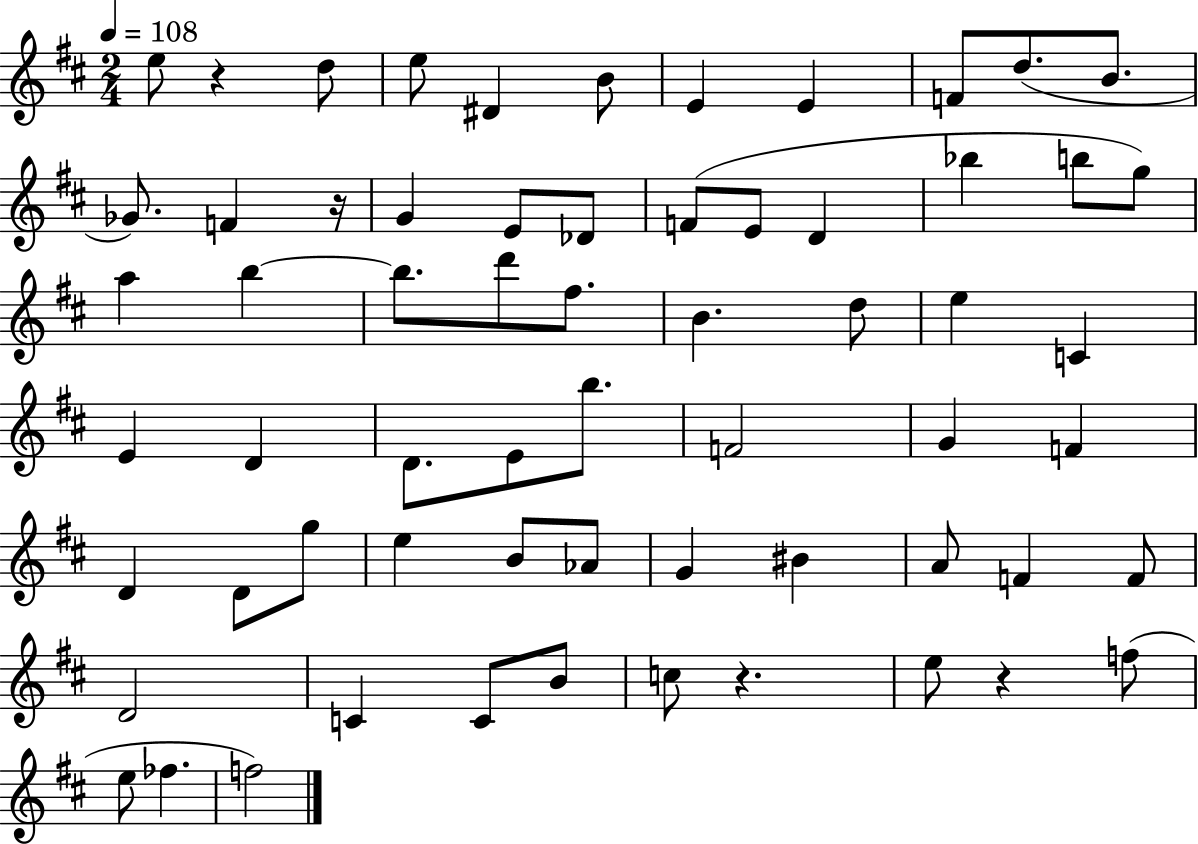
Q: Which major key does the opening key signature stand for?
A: D major